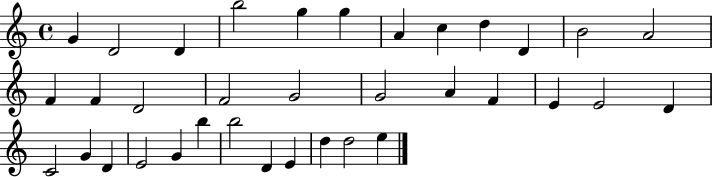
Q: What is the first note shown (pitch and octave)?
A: G4